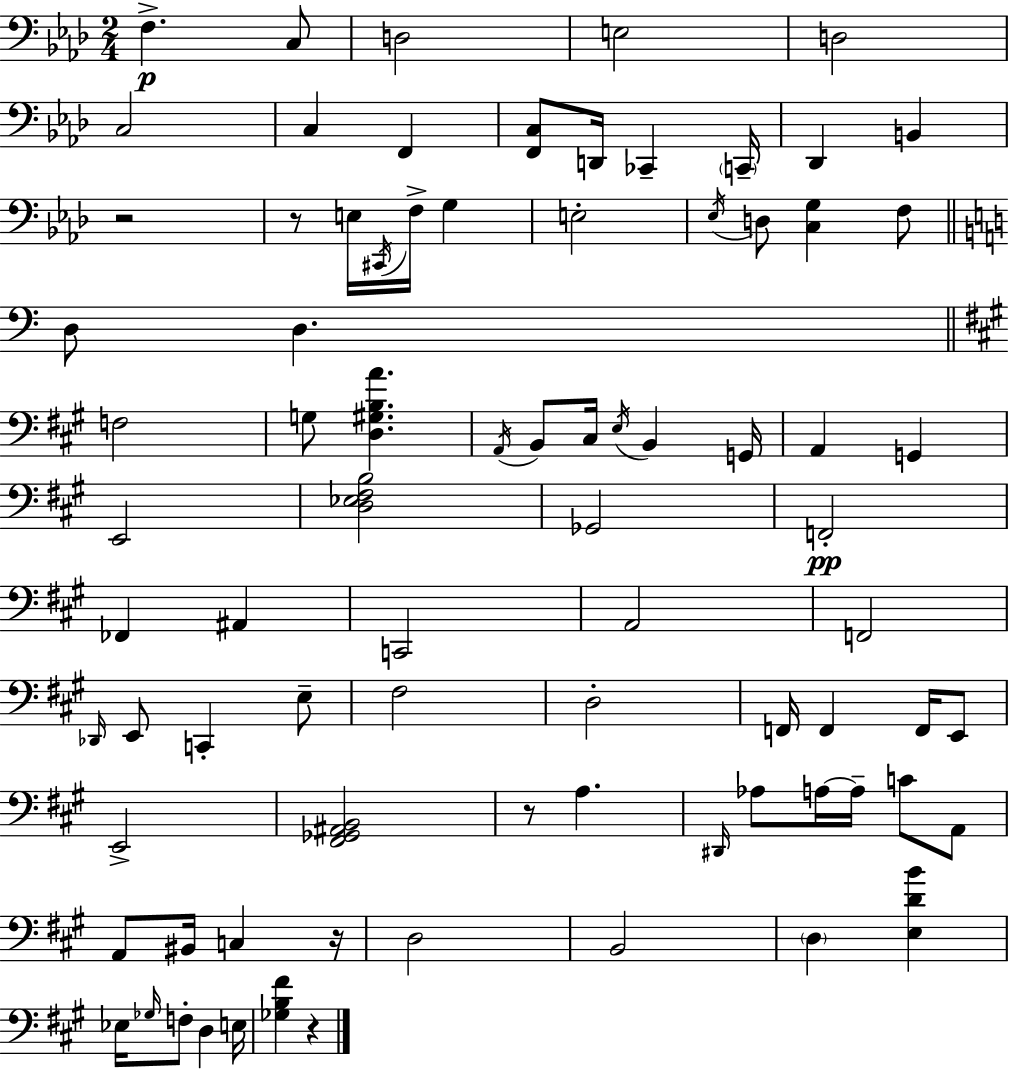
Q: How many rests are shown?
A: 5